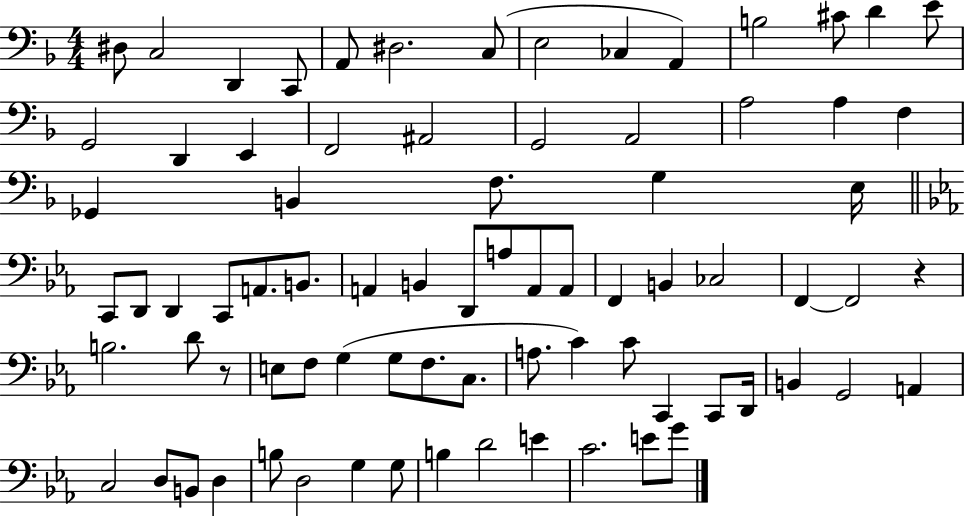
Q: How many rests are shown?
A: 2